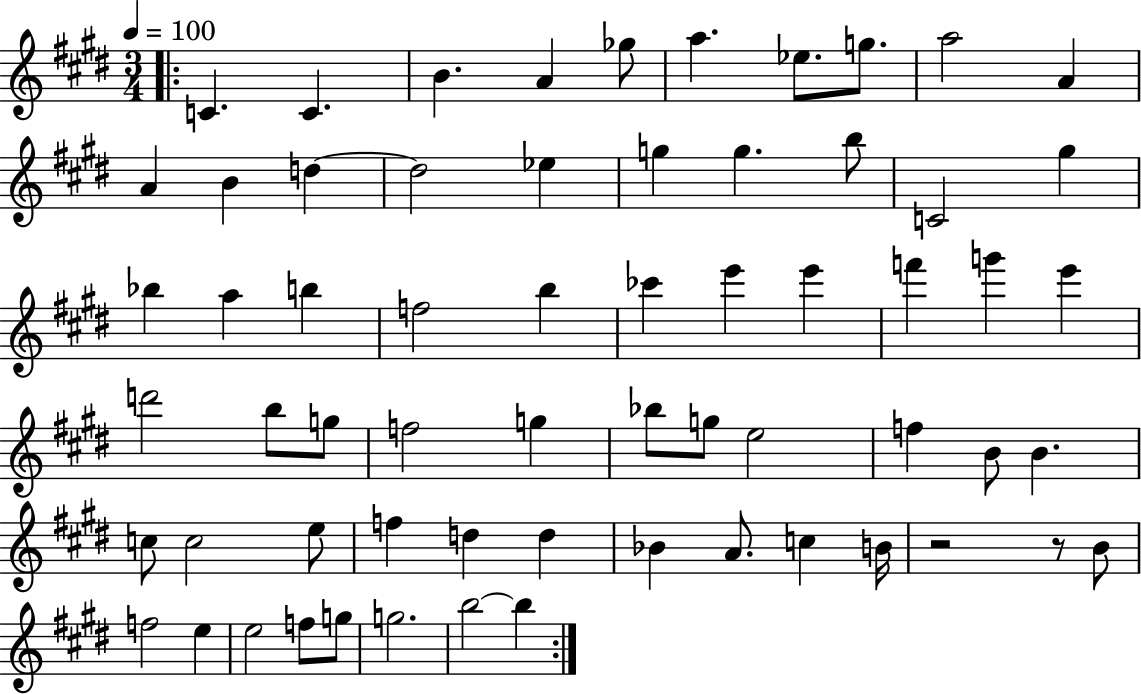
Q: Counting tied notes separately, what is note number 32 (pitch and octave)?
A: D6